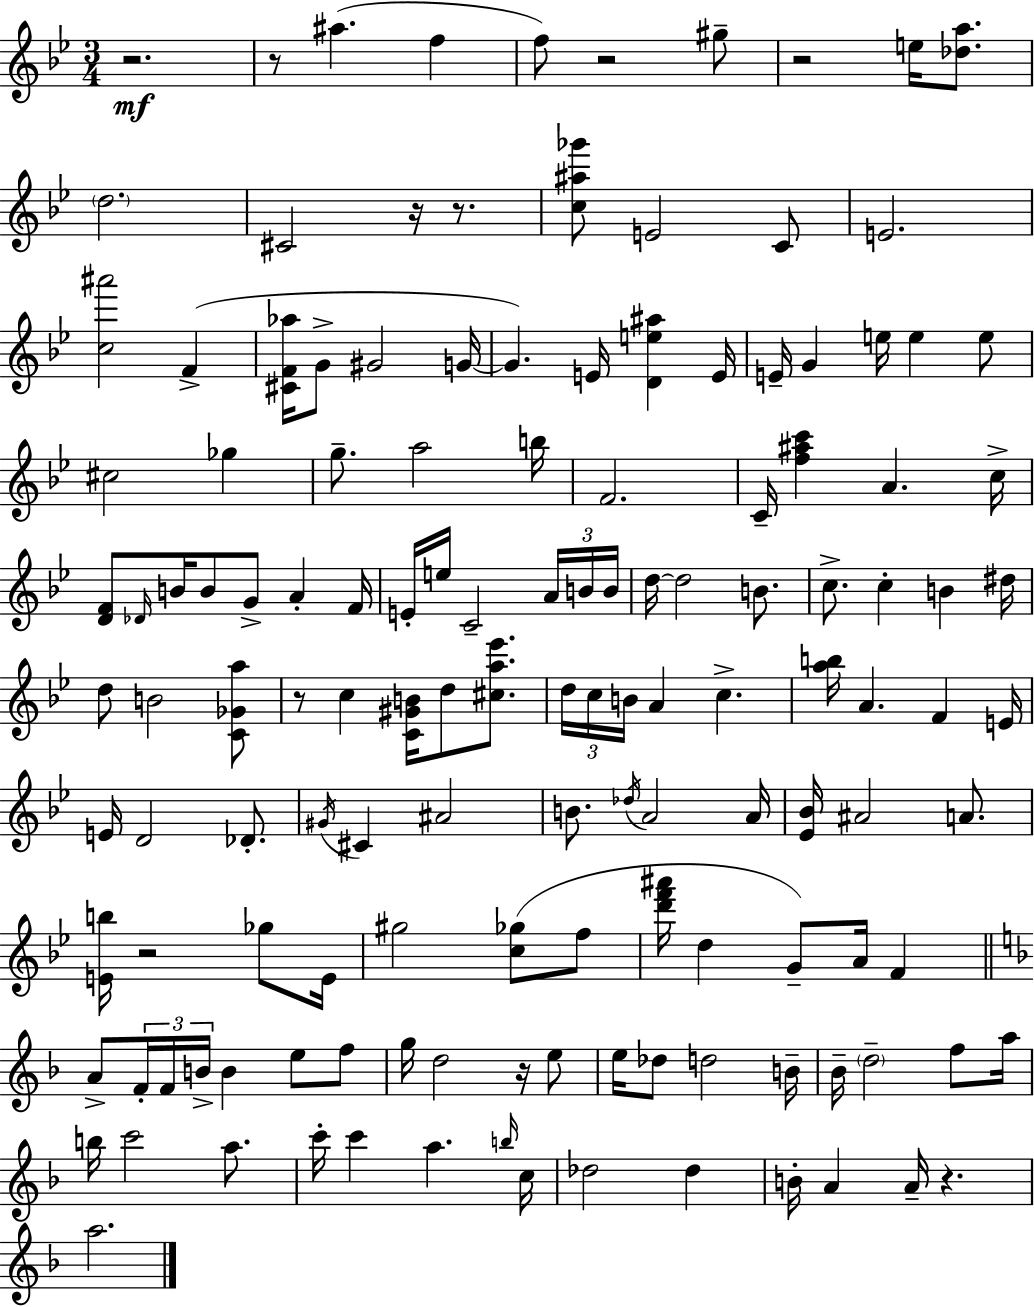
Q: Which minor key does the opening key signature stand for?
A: G minor